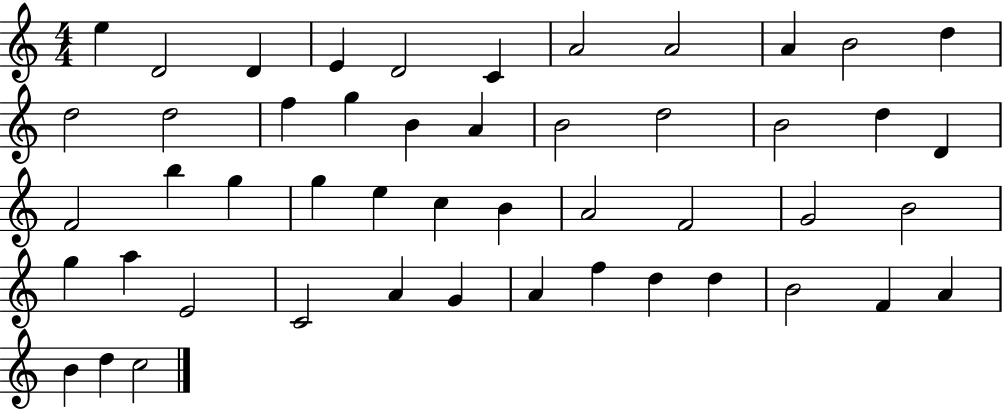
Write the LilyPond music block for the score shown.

{
  \clef treble
  \numericTimeSignature
  \time 4/4
  \key c \major
  e''4 d'2 d'4 | e'4 d'2 c'4 | a'2 a'2 | a'4 b'2 d''4 | \break d''2 d''2 | f''4 g''4 b'4 a'4 | b'2 d''2 | b'2 d''4 d'4 | \break f'2 b''4 g''4 | g''4 e''4 c''4 b'4 | a'2 f'2 | g'2 b'2 | \break g''4 a''4 e'2 | c'2 a'4 g'4 | a'4 f''4 d''4 d''4 | b'2 f'4 a'4 | \break b'4 d''4 c''2 | \bar "|."
}